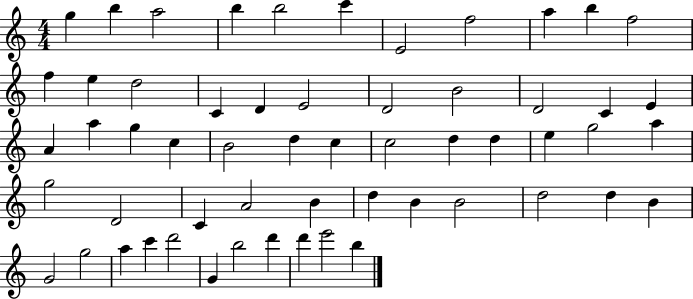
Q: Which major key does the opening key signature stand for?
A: C major